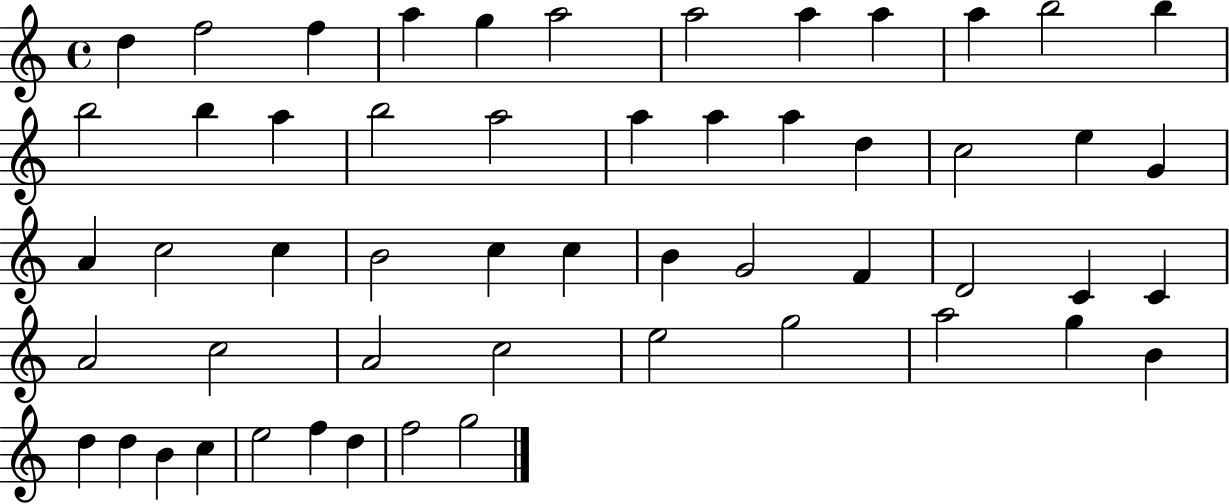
X:1
T:
M:C
L:1/8
K:C
d2 f4 f2 | a2 g2 a4 | a4 a2 a2 | a2 b4 b2 |
b4 b2 a2 | b4 a4 | a2 a2 a2 d2 | c4 e2 G2 |
A2 c4 c2 | B4 c2 c2 | B2 G4 F2 | D4 C2 C2 |
A4 c4 | A4 c4 | e4 g4 | a4 g2 B2 |
d2 d2 B2 c2 | e4 f2 d2 | f4 g4 |]